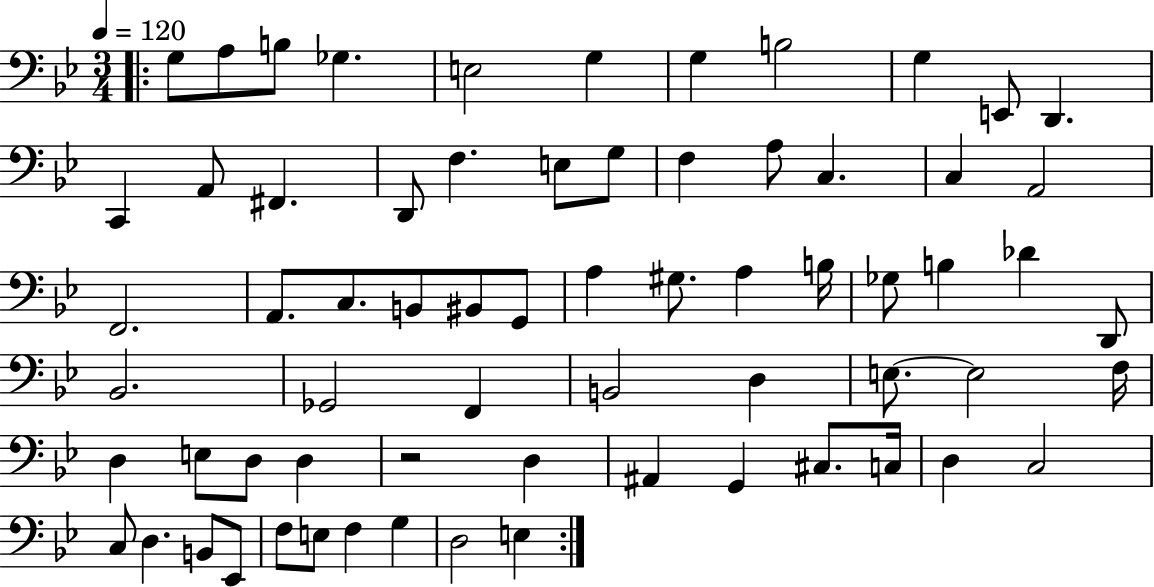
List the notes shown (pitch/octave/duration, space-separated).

G3/e A3/e B3/e Gb3/q. E3/h G3/q G3/q B3/h G3/q E2/e D2/q. C2/q A2/e F#2/q. D2/e F3/q. E3/e G3/e F3/q A3/e C3/q. C3/q A2/h F2/h. A2/e. C3/e. B2/e B#2/e G2/e A3/q G#3/e. A3/q B3/s Gb3/e B3/q Db4/q D2/e Bb2/h. Gb2/h F2/q B2/h D3/q E3/e. E3/h F3/s D3/q E3/e D3/e D3/q R/h D3/q A#2/q G2/q C#3/e. C3/s D3/q C3/h C3/e D3/q. B2/e Eb2/e F3/e E3/e F3/q G3/q D3/h E3/q